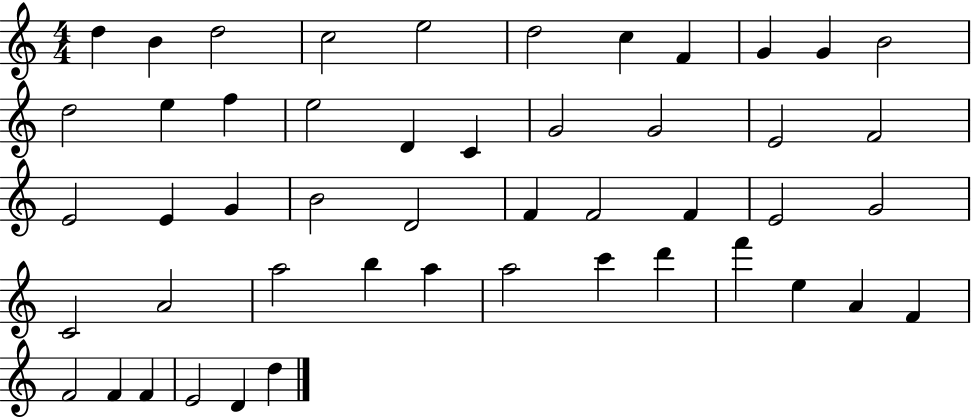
{
  \clef treble
  \numericTimeSignature
  \time 4/4
  \key c \major
  d''4 b'4 d''2 | c''2 e''2 | d''2 c''4 f'4 | g'4 g'4 b'2 | \break d''2 e''4 f''4 | e''2 d'4 c'4 | g'2 g'2 | e'2 f'2 | \break e'2 e'4 g'4 | b'2 d'2 | f'4 f'2 f'4 | e'2 g'2 | \break c'2 a'2 | a''2 b''4 a''4 | a''2 c'''4 d'''4 | f'''4 e''4 a'4 f'4 | \break f'2 f'4 f'4 | e'2 d'4 d''4 | \bar "|."
}